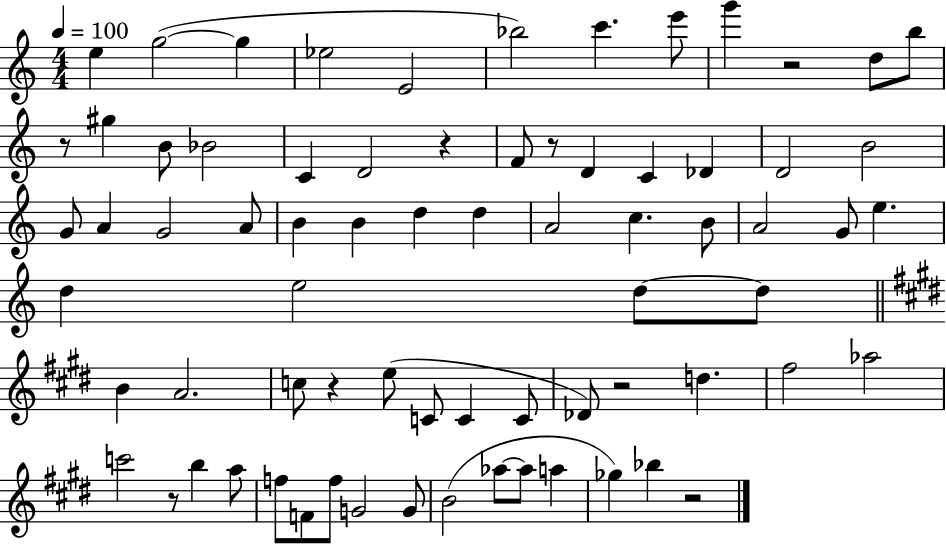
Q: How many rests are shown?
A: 8